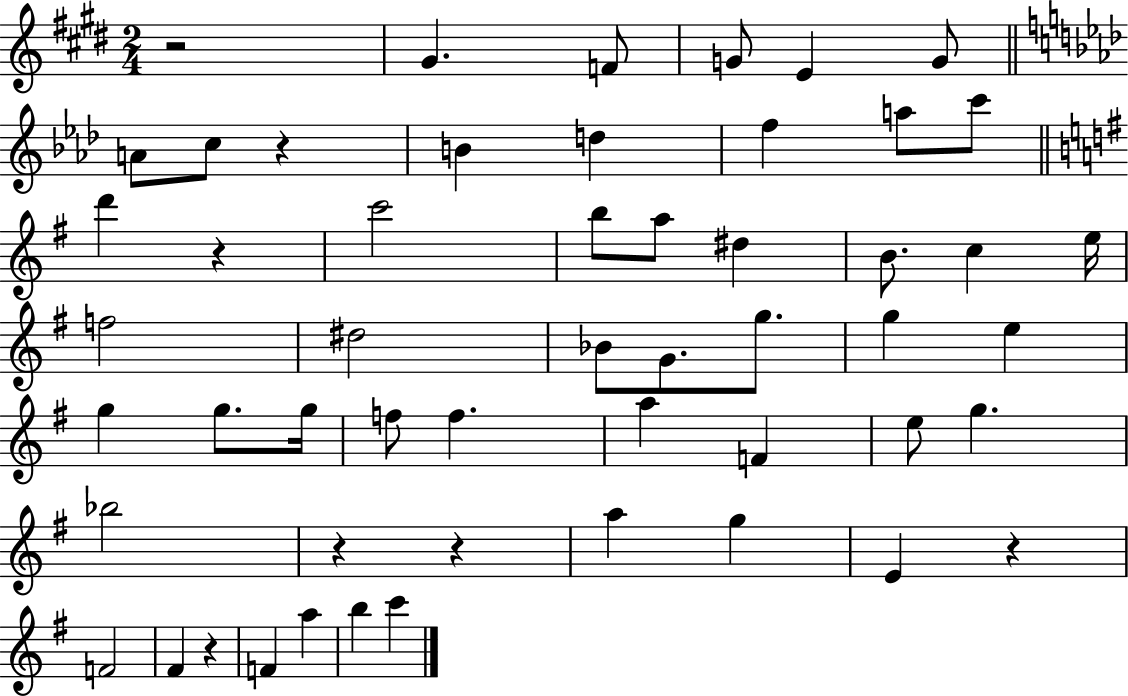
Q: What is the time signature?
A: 2/4